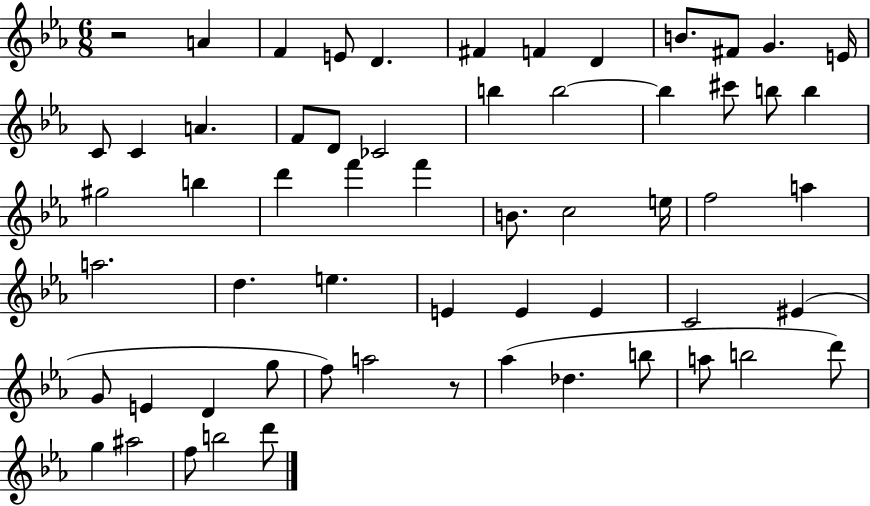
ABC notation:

X:1
T:
M:6/8
L:1/8
K:Eb
z4 =A2 | F2 =E D3 | ^F2 =F2 D2 | =B3/2 ^F G3 =E/2 |
C C2 =A3 | F D _C4 | =b2 =b4- | =b2 ^c' =b =b2 |
^g4 =b2 | d'2 f'2 f'2 | =B3/2 c4 =e/2 | f4 =a2 |
=a6 | d3 =e3 | =E2 =E2 =E2 | C4 (^E2 |
G =E2 D2 g | f) =a4 z | (a2 _d3 =b | =a =b4 d') |
g2 ^a4 | f =b4 d' |]